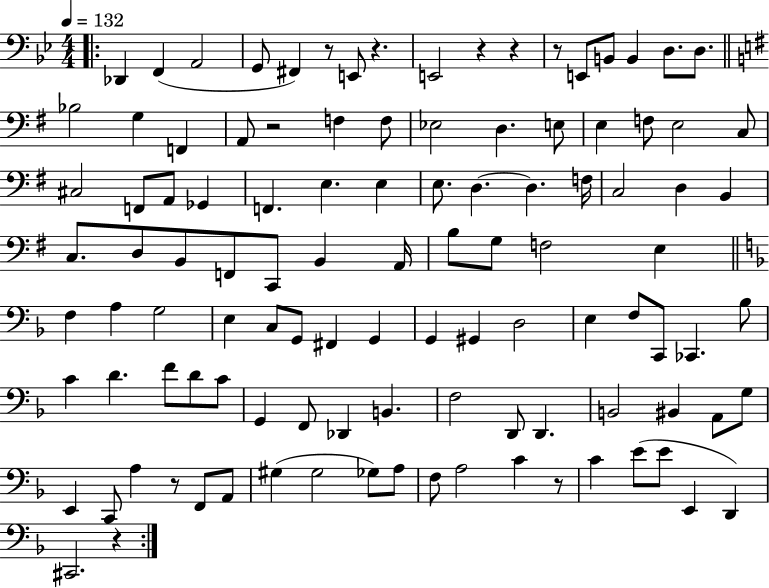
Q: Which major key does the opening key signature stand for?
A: Bb major